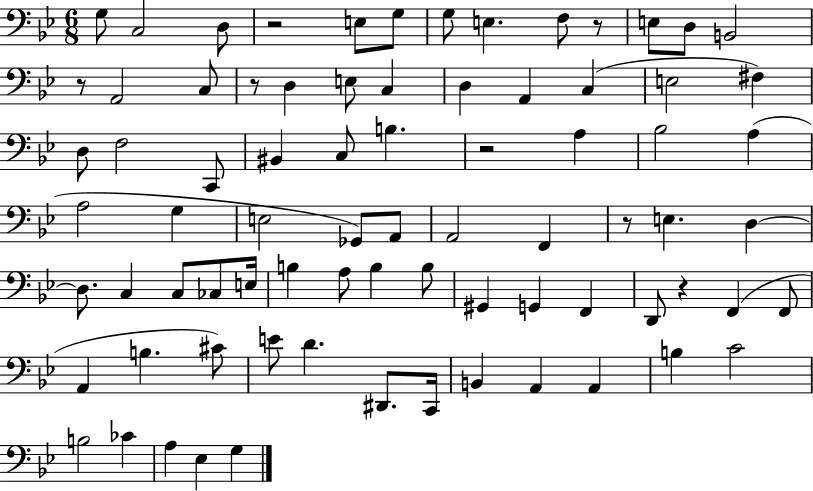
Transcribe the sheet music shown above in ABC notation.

X:1
T:
M:6/8
L:1/8
K:Bb clef=bass
G, C,4 D, | z4 =E, G, | G, =E,3 F, z | =E, D, =B,,4 |
z A,,4 C, | z D,2 =E, C,2 | D,2 A,,2 (C,2 | =E,4 ^F,2) |
D, F,4 C,, | ^B,,2 C, =B,3 | z4 A,2 | B,4 (A,2 |
A,4 G,2 | =E,4 _G,,) A,, | A,,4 F,,2 | z =E,3 D,2- |
D,3/2 C,2 C, _C, =E,/2 | =B,2 A, =B,2 =B, | ^G,,2 =G,,2 F,,2 | D,, z2 (F,,2 F,, |
A,,2 =B,3 ^C) | =E D3 ^D,,3/2 C,,/2 | =B,,2 A,,2 A,,2 | =B,2 C4 |
=B,4 _C2 | A,2 E,2 G,2 |]